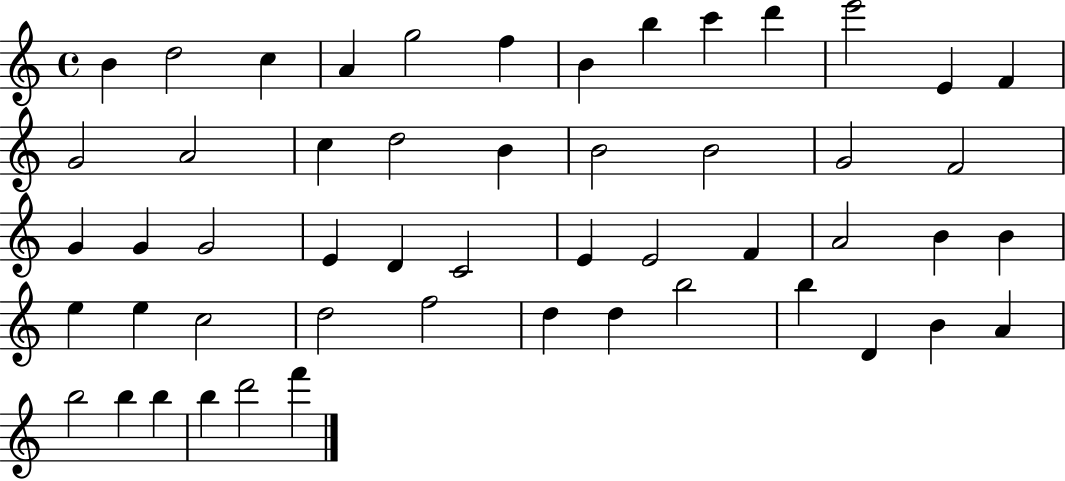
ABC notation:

X:1
T:
M:C
L:1/8
K:C
B2 d4 c2 | A2 g4 f2 | B2 b2 c'2 d'2 | e'4 E2 F2 |
G4 A4 | c2 d4 B2 | B4 B4 | G4 F4 |
G2 G2 G4 | E2 D2 C4 | E2 E4 F2 | A4 B2 B2 |
e2 e2 c4 | d4 f4 | d2 d2 b4 | b2 D2 B2 A2 |
b4 b2 b2 | b2 d'4 f'2 |]